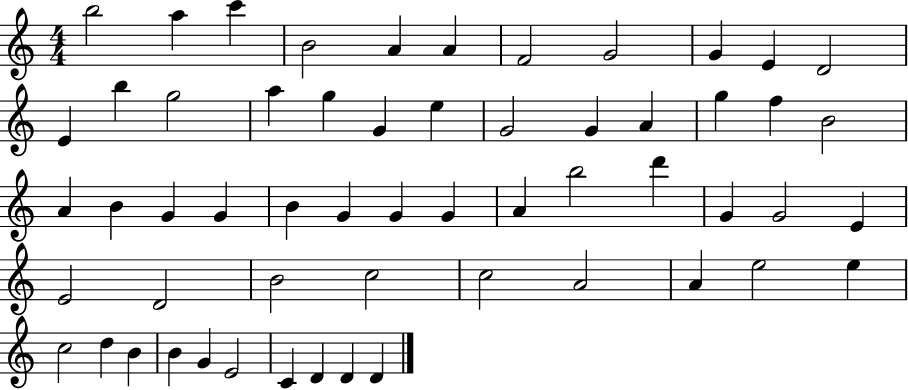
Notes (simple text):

B5/h A5/q C6/q B4/h A4/q A4/q F4/h G4/h G4/q E4/q D4/h E4/q B5/q G5/h A5/q G5/q G4/q E5/q G4/h G4/q A4/q G5/q F5/q B4/h A4/q B4/q G4/q G4/q B4/q G4/q G4/q G4/q A4/q B5/h D6/q G4/q G4/h E4/q E4/h D4/h B4/h C5/h C5/h A4/h A4/q E5/h E5/q C5/h D5/q B4/q B4/q G4/q E4/h C4/q D4/q D4/q D4/q